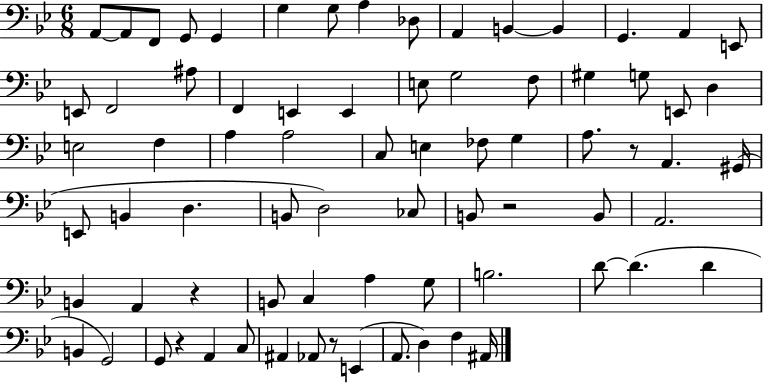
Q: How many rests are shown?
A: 5